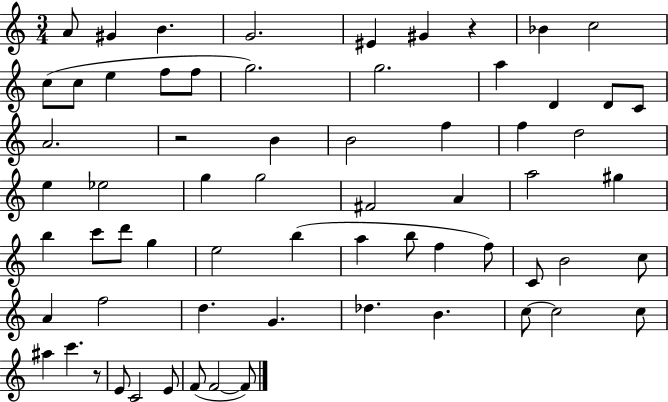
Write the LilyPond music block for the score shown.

{
  \clef treble
  \numericTimeSignature
  \time 3/4
  \key c \major
  a'8 gis'4 b'4. | g'2. | eis'4 gis'4 r4 | bes'4 c''2 | \break c''8( c''8 e''4 f''8 f''8 | g''2.) | g''2. | a''4 d'4 d'8 c'8 | \break a'2. | r2 b'4 | b'2 f''4 | f''4 d''2 | \break e''4 ees''2 | g''4 g''2 | fis'2 a'4 | a''2 gis''4 | \break b''4 c'''8 d'''8 g''4 | e''2 b''4( | a''4 b''8 f''4 f''8) | c'8 b'2 c''8 | \break a'4 f''2 | d''4. g'4. | des''4. b'4. | c''8~ c''2 c''8 | \break ais''4 c'''4. r8 | e'8 c'2 e'8 | f'8( f'2~ f'8) | \bar "|."
}